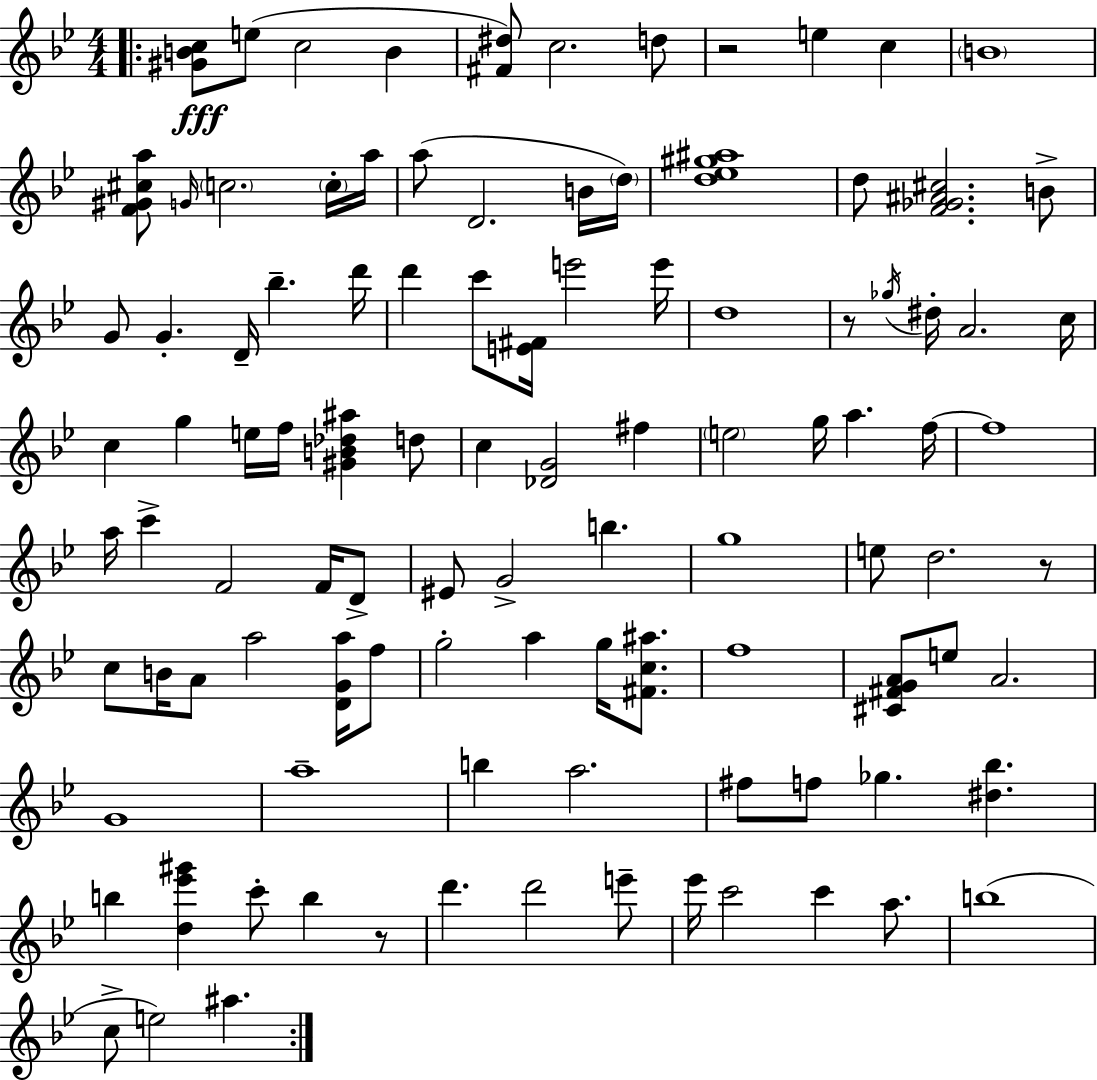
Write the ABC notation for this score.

X:1
T:
M:4/4
L:1/8
K:Gm
|: !fff![^G=Bc] (=e c4 =B2 | [^F^d]) c6 =d | z4 =e2 c2 | =B8 |
[F^G^ca] {=G/2} =c6 .=c/2 a/2 | (a D6 =B/2 d/2) | [de^g^a]8 | d [F_G^A^c]6 !accent!=B |
G .G3 !tenuto!D/2 !tenuto!b3 d'/2 | d'2 c' [=E^F]/2 =e'4 =e'/2 | d8 | z {/_g/2} .^d/2 A6 c/2 |
c2 g2 =e/2 f/2 [^G=B_d^a]2 =d | c2 [_DG]4 ^f2 | =e4 g/2 a3 f/2- | f8 |
a/2 !accent!c'2 F4 F/2 !accent!D | ^E !accent!G4 =b3 | g8 | =e d6 z |
c =B/2 A a4 [DGa]/2 f | .g4 a2 g/2 [^Fc^a]3/2 | f8 | [^C^FGA] =e A6 |
G8 | !tenuto!a8 | =b2 a6 | ^f =f _g3 [^db]3 |
=b2 [de'^g']2 .c' =b2 z | d'3 d'4 !tenuto!=e' | e'/2 c'4 c'2 a3/2 | (=b8 |
!accent!c =e4) ^a3 :|